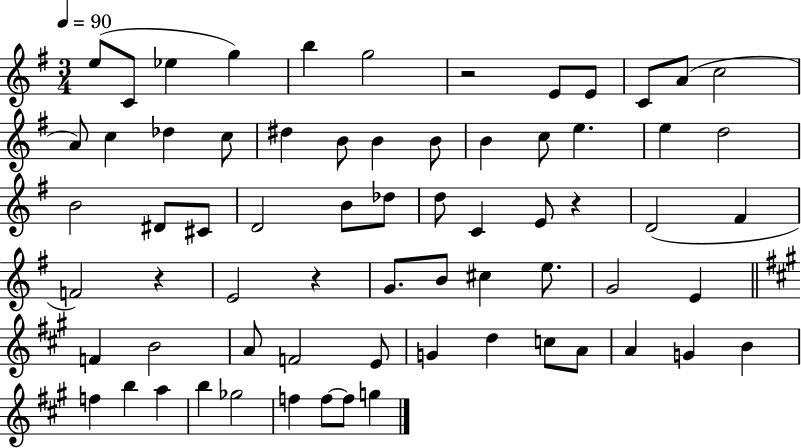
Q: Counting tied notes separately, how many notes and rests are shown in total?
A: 68